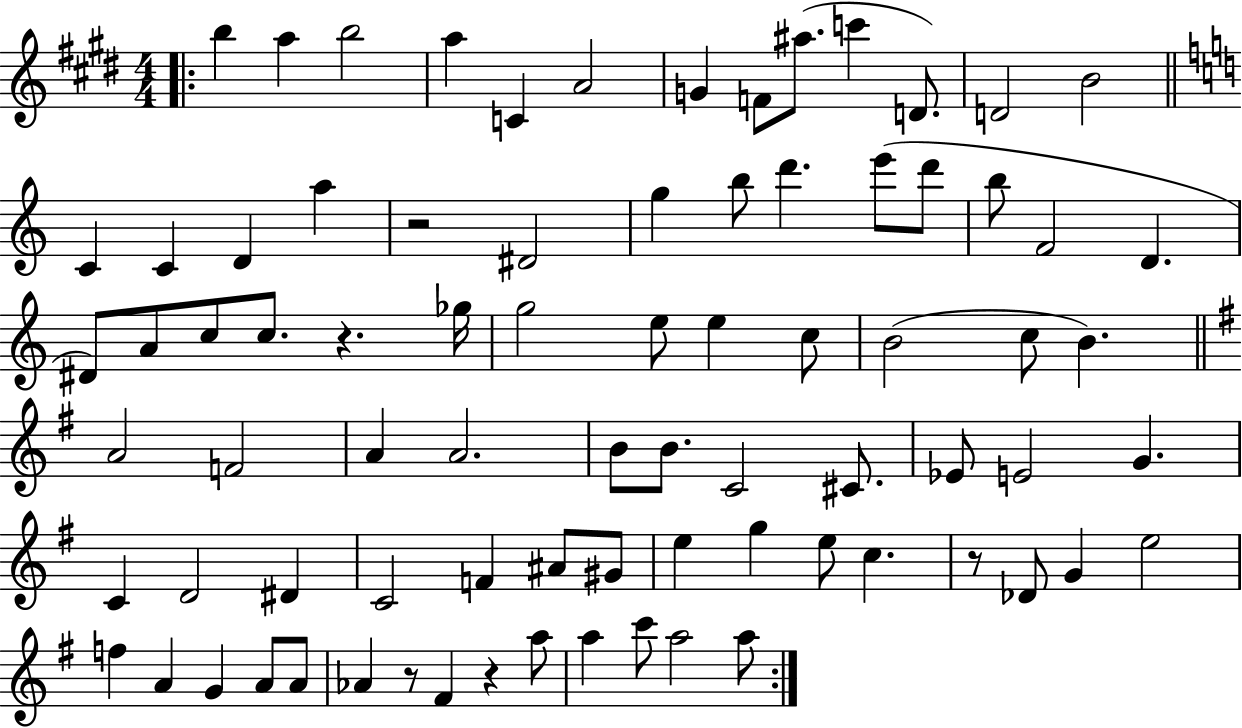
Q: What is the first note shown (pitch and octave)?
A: B5